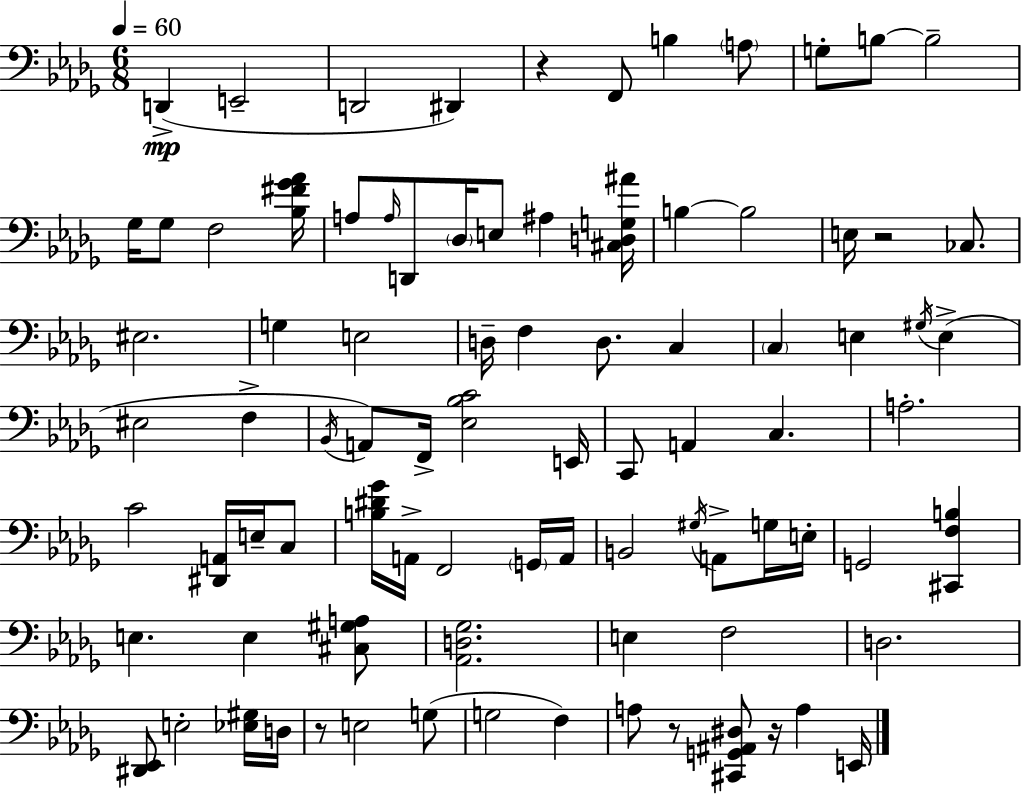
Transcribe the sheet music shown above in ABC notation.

X:1
T:
M:6/8
L:1/8
Q:1/4=60
K:Bbm clef=bass
(!mp!!accent!=D,,2 !tenuto!=E,,4 | =D,,4 ^D,,2) | z2 F,, =B,2 =A, | .=G, =B,- !tenuto!=B,4 |
G,/2 G, F,4 [B,^FGA]/2 | =A, {=A,/2} =D,, _D,/2 =E, ^A,2 [^C,=D,=G,^A]/2 | =B,2- =B,4 | =E,/2 z4 _C,3/2 |
^E,6 | =G,2 =E,4 | !tenuto!=D,/2 F,2 =D,3/2 C,2 | C,2 =E,2 {/^G,/2} (!accent!=E,2 |
^E,4 !accent!F,2 | {/B,,/2} =A,,) !accent!F,,/2 [E,B,C]4 =E,,/2 | C,, =A,,2 C,3 | .=A,6 |
C4 [^D,,=A,,]/2 !tenuto!=E,/2 C, | [=B,^DG]/2 !accent!=A,,/2 F,,4 =G,,/2 =A,,/2 | =B,,4 {/^G,/2} !accent!=A,, =G,/2 .=E,/2 | =G,,4 [^C,,F,=B,]2 |
=E,3 =E,2 [^C,^G,=A,] | [A,,=D,G,]6 | =E,2 F,4 | =D,6 |
[^D,,E,,] .=E,4 [_E,^G,]/2 =D,/2 | z =E,4 (=G, | =G,4 F,2) | =A, z [^C,,=G,,^A,,^D,] z/2 =A,2 =E,,/2 |]